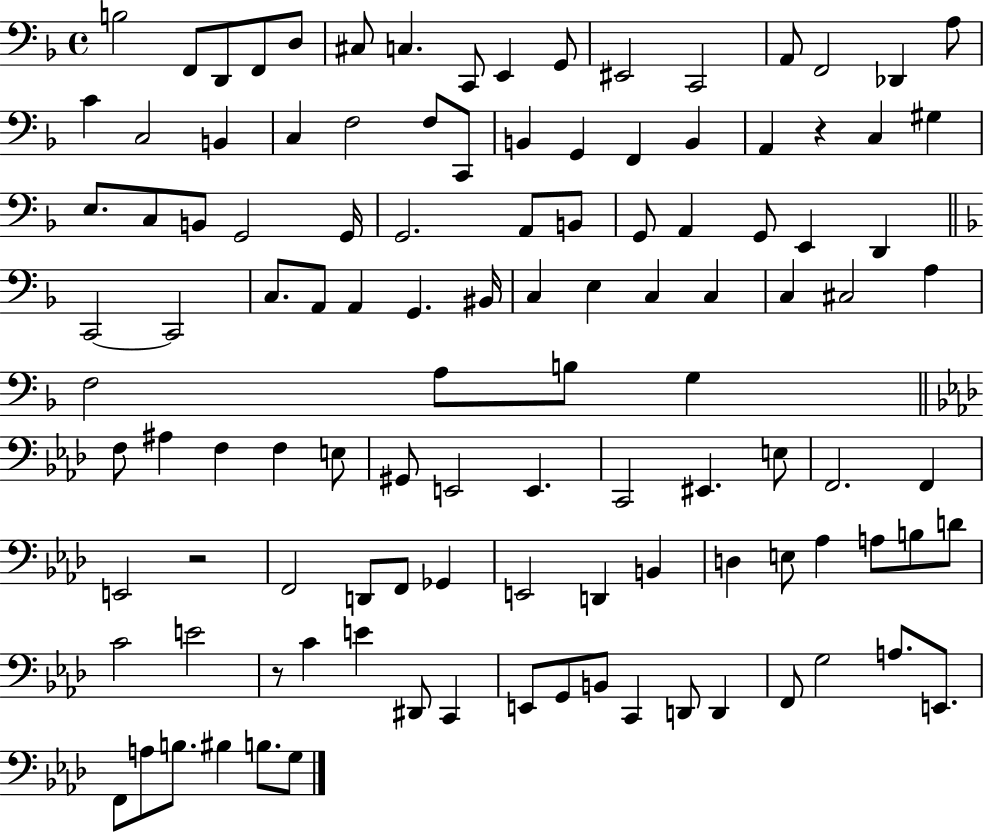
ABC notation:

X:1
T:
M:C
L:1/8
K:F clef=bass
=B,4 F,, D,, F,, D, | ^C, =C,3 =C,, E,,2 G,, | ^E,,4 C,,4 | A,, F,,4 _D,,2 A, |
C2 C,4 =B,,2 | C,2 F,4 F, C,, | =B,,2 G,,2 F,,2 =B,,2 | A,,2 z2 C,2 ^G,2 |
E,3/2 C, =B,, G,,4 G,,/2 | G,,6 A,, =B,, | G,, A,,2 G,, E,,2 D,,2 ||
K:Dm clef=bass
C,,4- C,,4 | C,3/2 A,, A,,2 G,,3 ^B,,/2 | C,2 E,2 C,2 C,2 | C,2 ^C,4 A,2 |
F,4 A, =B, G,2 ||
K:Fm clef=bass
F, ^A,2 F,2 F,2 =E, | ^G,, =E,,4 =E,,3 | C,,4 ^E,,3 =E, | F,,6 F,,2 |
=E,,4 z4 | F,,4 =D,, F,, _G,,2 | =E,,4 =D,,2 =B,,2 | =D,2 =E, A,2 =A, =B, =D |
C4 =E4 | z C2 =E2 ^D,, C,,2 | =E,, G,, =B,, C,,2 =D,, =D,,2 | F,, G,4 =A,3/2 =E,,3/2 |
F,, =A, =B,3/2 ^B,2 =B,3/2 G, |]